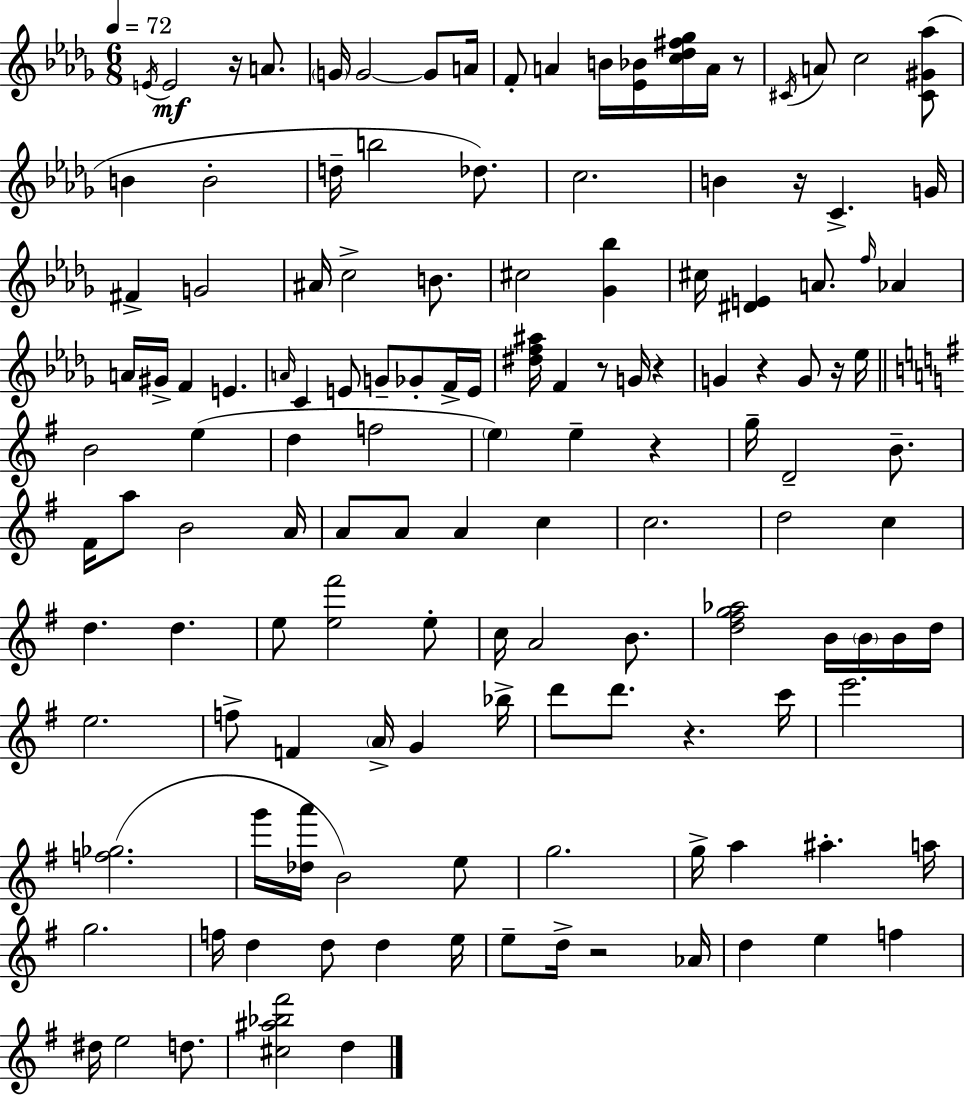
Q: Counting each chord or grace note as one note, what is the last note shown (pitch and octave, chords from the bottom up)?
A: D5